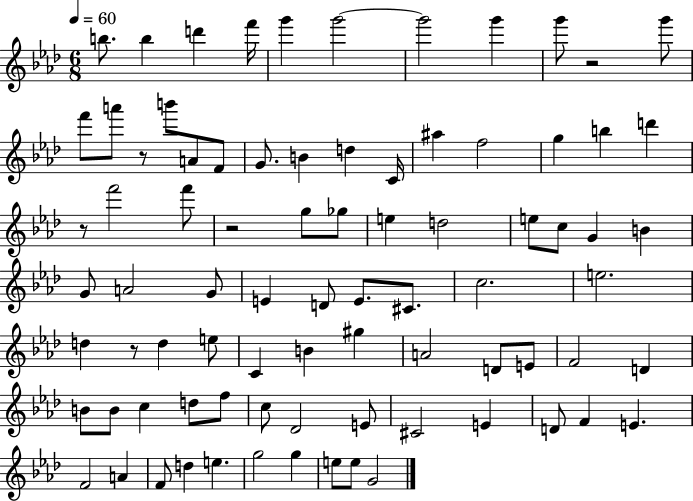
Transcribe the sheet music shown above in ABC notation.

X:1
T:
M:6/8
L:1/8
Q:1/4=60
K:Ab
=b3/2 =b2 =d'2 f'/2 | g'2 g'4- | g'4 g'2 | g' z4 g' |
f' =a' z =b' =A F | G3/2 =B2 =d2 C/2 | ^a2 f4 | g2 =b2 =d'2 |
z f'4 f' | z4 g _g | =e2 =d4 | =e c G2 =B2 |
G =A4 G | =E2 =D =E3/2 ^C3/2 | c6 | =e6 |
=d2 z =d2 =e | C2 =B2 ^g2 | =A4 =D =E | F4 =D2 |
=B =B c2 =d f | c D4 =E | ^C4 =E2 | =D F2 =E3 |
F4 =A2 | F =d2 =e3 | g4 g2 | =e =e G4 |]